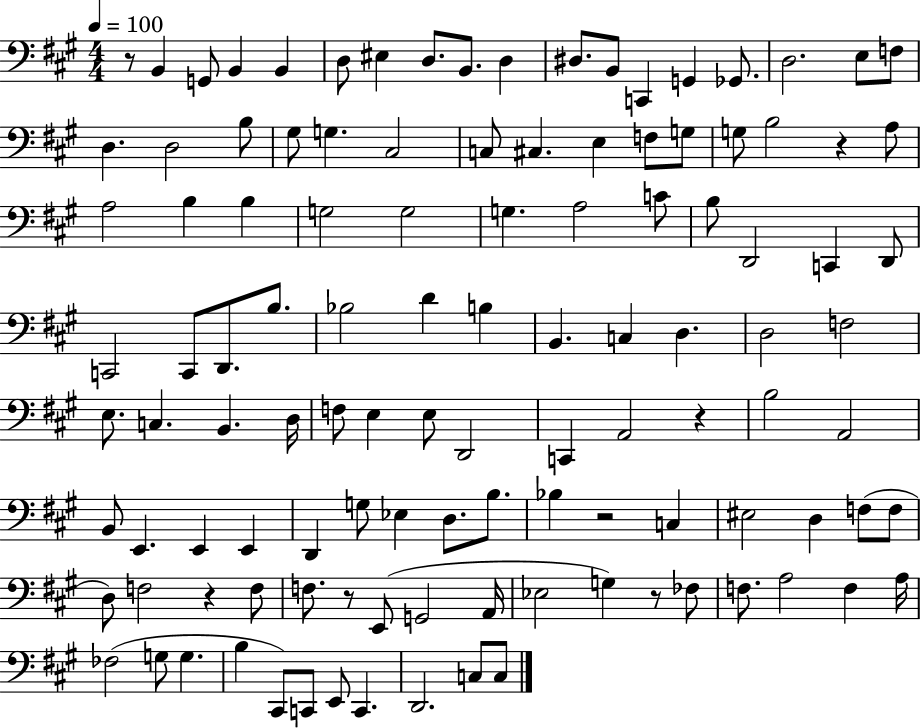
R/e B2/q G2/e B2/q B2/q D3/e E#3/q D3/e. B2/e. D3/q D#3/e. B2/e C2/q G2/q Gb2/e. D3/h. E3/e F3/e D3/q. D3/h B3/e G#3/e G3/q. C#3/h C3/e C#3/q. E3/q F3/e G3/e G3/e B3/h R/q A3/e A3/h B3/q B3/q G3/h G3/h G3/q. A3/h C4/e B3/e D2/h C2/q D2/e C2/h C2/e D2/e. B3/e. Bb3/h D4/q B3/q B2/q. C3/q D3/q. D3/h F3/h E3/e. C3/q. B2/q. D3/s F3/e E3/q E3/e D2/h C2/q A2/h R/q B3/h A2/h B2/e E2/q. E2/q E2/q D2/q G3/e Eb3/q D3/e. B3/e. Bb3/q R/h C3/q E#3/h D3/q F3/e F3/e D3/e F3/h R/q F3/e F3/e. R/e E2/e G2/h A2/s Eb3/h G3/q R/e Fb3/e F3/e. A3/h F3/q A3/s Fb3/h G3/e G3/q. B3/q C#2/e C2/e E2/e C2/q. D2/h. C3/e C3/e